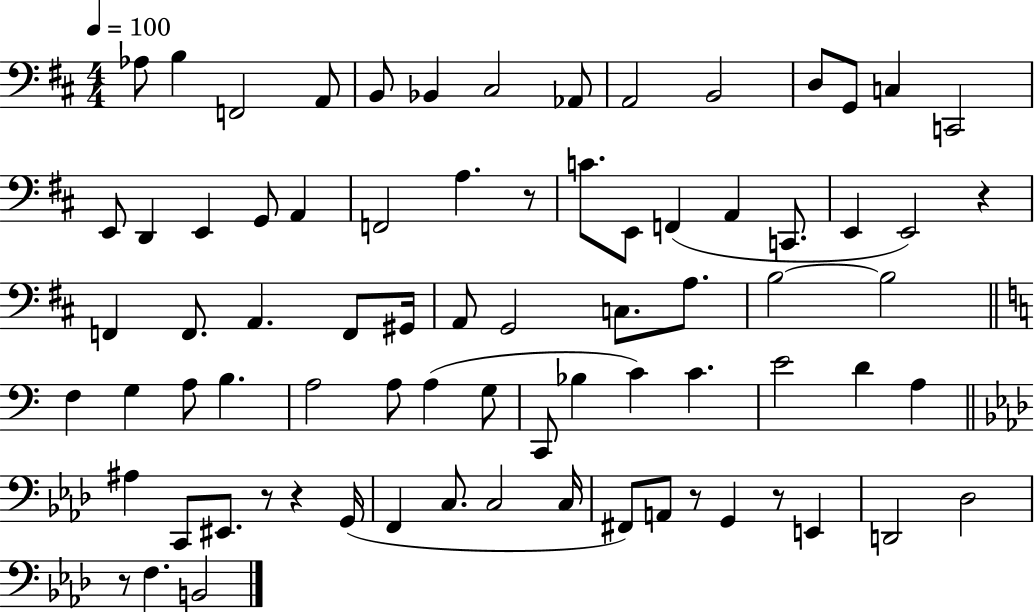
{
  \clef bass
  \numericTimeSignature
  \time 4/4
  \key d \major
  \tempo 4 = 100
  aes8 b4 f,2 a,8 | b,8 bes,4 cis2 aes,8 | a,2 b,2 | d8 g,8 c4 c,2 | \break e,8 d,4 e,4 g,8 a,4 | f,2 a4. r8 | c'8. e,8 f,4( a,4 c,8. | e,4 e,2) r4 | \break f,4 f,8. a,4. f,8 gis,16 | a,8 g,2 c8. a8. | b2~ b2 | \bar "||" \break \key c \major f4 g4 a8 b4. | a2 a8 a4( g8 | c,8 bes4 c'4) c'4. | e'2 d'4 a4 | \break \bar "||" \break \key f \minor ais4 c,8 eis,8. r8 r4 g,16( | f,4 c8. c2 c16 | fis,8) a,8 r8 g,4 r8 e,4 | d,2 des2 | \break r8 f4. b,2 | \bar "|."
}